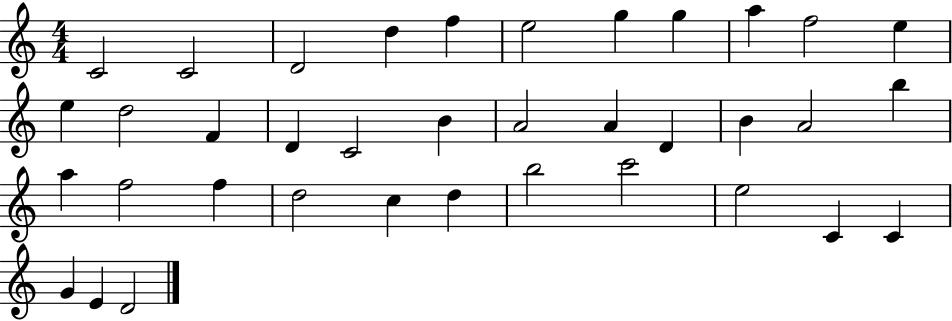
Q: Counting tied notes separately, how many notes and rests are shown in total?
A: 37